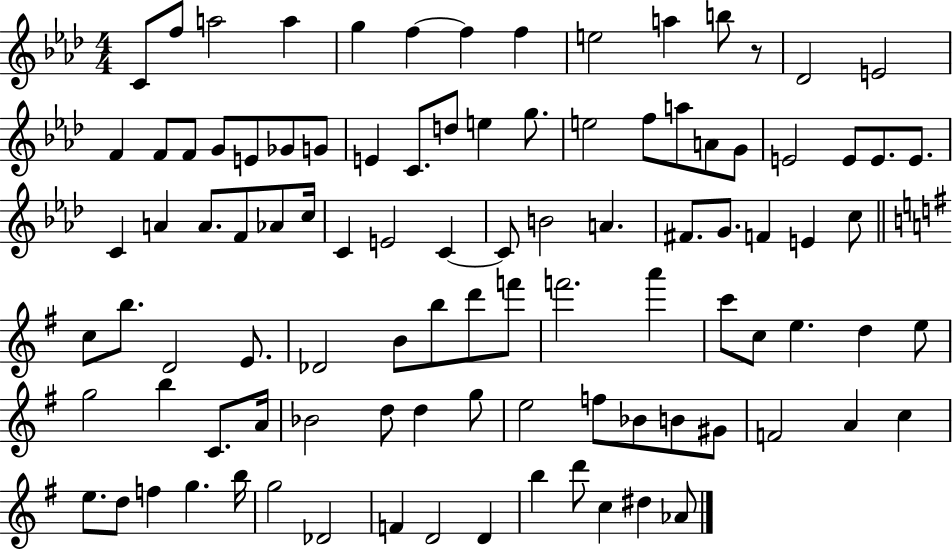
X:1
T:
M:4/4
L:1/8
K:Ab
C f =a4 =a2 | g2 f2- f2 f2 | =e4 =a2 =b z | D4 =E4 |
F2 F F G =E _G =G | =E2 C3/2 =d =e2 g3/2 | =e4 f =a =A G | =E4 =E =E3/2 =E3/2 |
C2 =A2 =A3/2 F _A c/2 | C2 =E4 C2- | C =B4 =A3 | ^F3/2 G3/2 =F2 =E2 c ||
K:Em
c b3/2 D4 E3/2 | _D4 B b =d' =f' | =f'6 a'2 | c' c e3 d2 e |
g4 b2 C3/2 A/2 | _B4 d d2 g | e4 =f _B =B ^G | =F4 A2 c2 |
e3/2 d =f2 g3 b/2 | g4 _D4 | =F2 D4 D2 | b2 d' c2 ^d2 _A |]